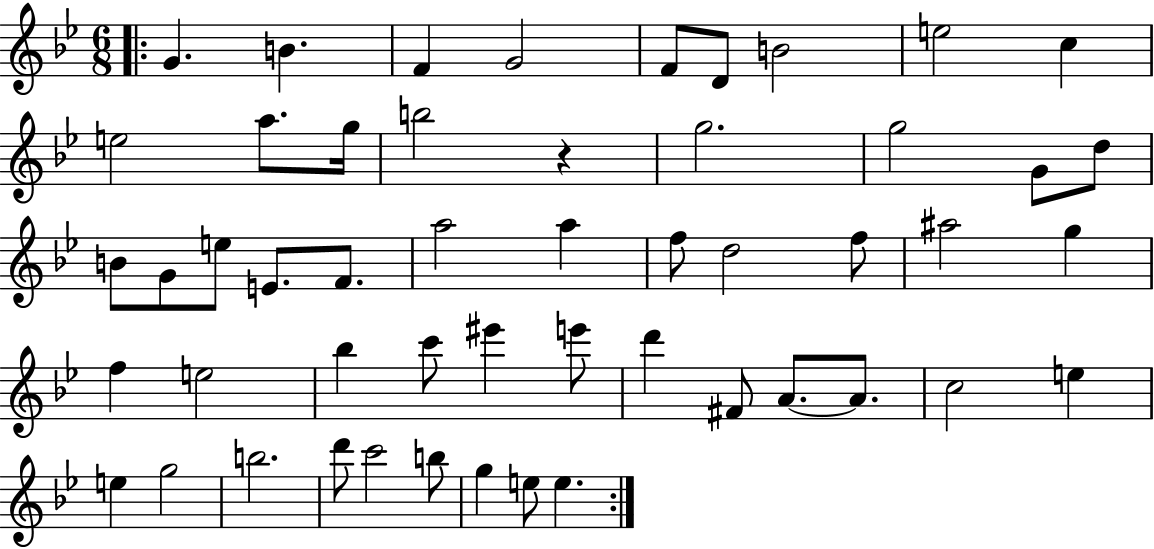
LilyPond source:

{
  \clef treble
  \numericTimeSignature
  \time 6/8
  \key bes \major
  \repeat volta 2 { \bar ".|:" g'4. b'4. | f'4 g'2 | f'8 d'8 b'2 | e''2 c''4 | \break e''2 a''8. g''16 | b''2 r4 | g''2. | g''2 g'8 d''8 | \break b'8 g'8 e''8 e'8. f'8. | a''2 a''4 | f''8 d''2 f''8 | ais''2 g''4 | \break f''4 e''2 | bes''4 c'''8 eis'''4 e'''8 | d'''4 fis'8 a'8.~ a'8. | c''2 e''4 | \break e''4 g''2 | b''2. | d'''8 c'''2 b''8 | g''4 e''8 e''4. | \break }
}